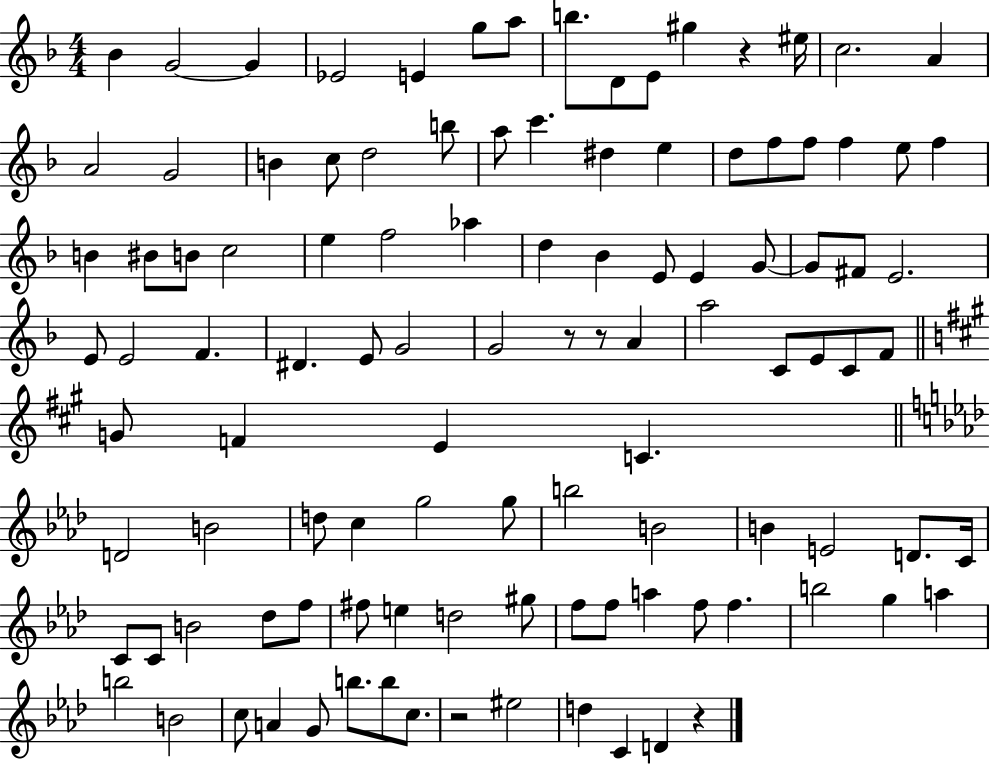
{
  \clef treble
  \numericTimeSignature
  \time 4/4
  \key f \major
  bes'4 g'2~ g'4 | ees'2 e'4 g''8 a''8 | b''8. d'8 e'8 gis''4 r4 eis''16 | c''2. a'4 | \break a'2 g'2 | b'4 c''8 d''2 b''8 | a''8 c'''4. dis''4 e''4 | d''8 f''8 f''8 f''4 e''8 f''4 | \break b'4 bis'8 b'8 c''2 | e''4 f''2 aes''4 | d''4 bes'4 e'8 e'4 g'8~ | g'8 fis'8 e'2. | \break e'8 e'2 f'4. | dis'4. e'8 g'2 | g'2 r8 r8 a'4 | a''2 c'8 e'8 c'8 f'8 | \break \bar "||" \break \key a \major g'8 f'4 e'4 c'4. | \bar "||" \break \key aes \major d'2 b'2 | d''8 c''4 g''2 g''8 | b''2 b'2 | b'4 e'2 d'8. c'16 | \break c'8 c'8 b'2 des''8 f''8 | fis''8 e''4 d''2 gis''8 | f''8 f''8 a''4 f''8 f''4. | b''2 g''4 a''4 | \break b''2 b'2 | c''8 a'4 g'8 b''8. b''8 c''8. | r2 eis''2 | d''4 c'4 d'4 r4 | \break \bar "|."
}